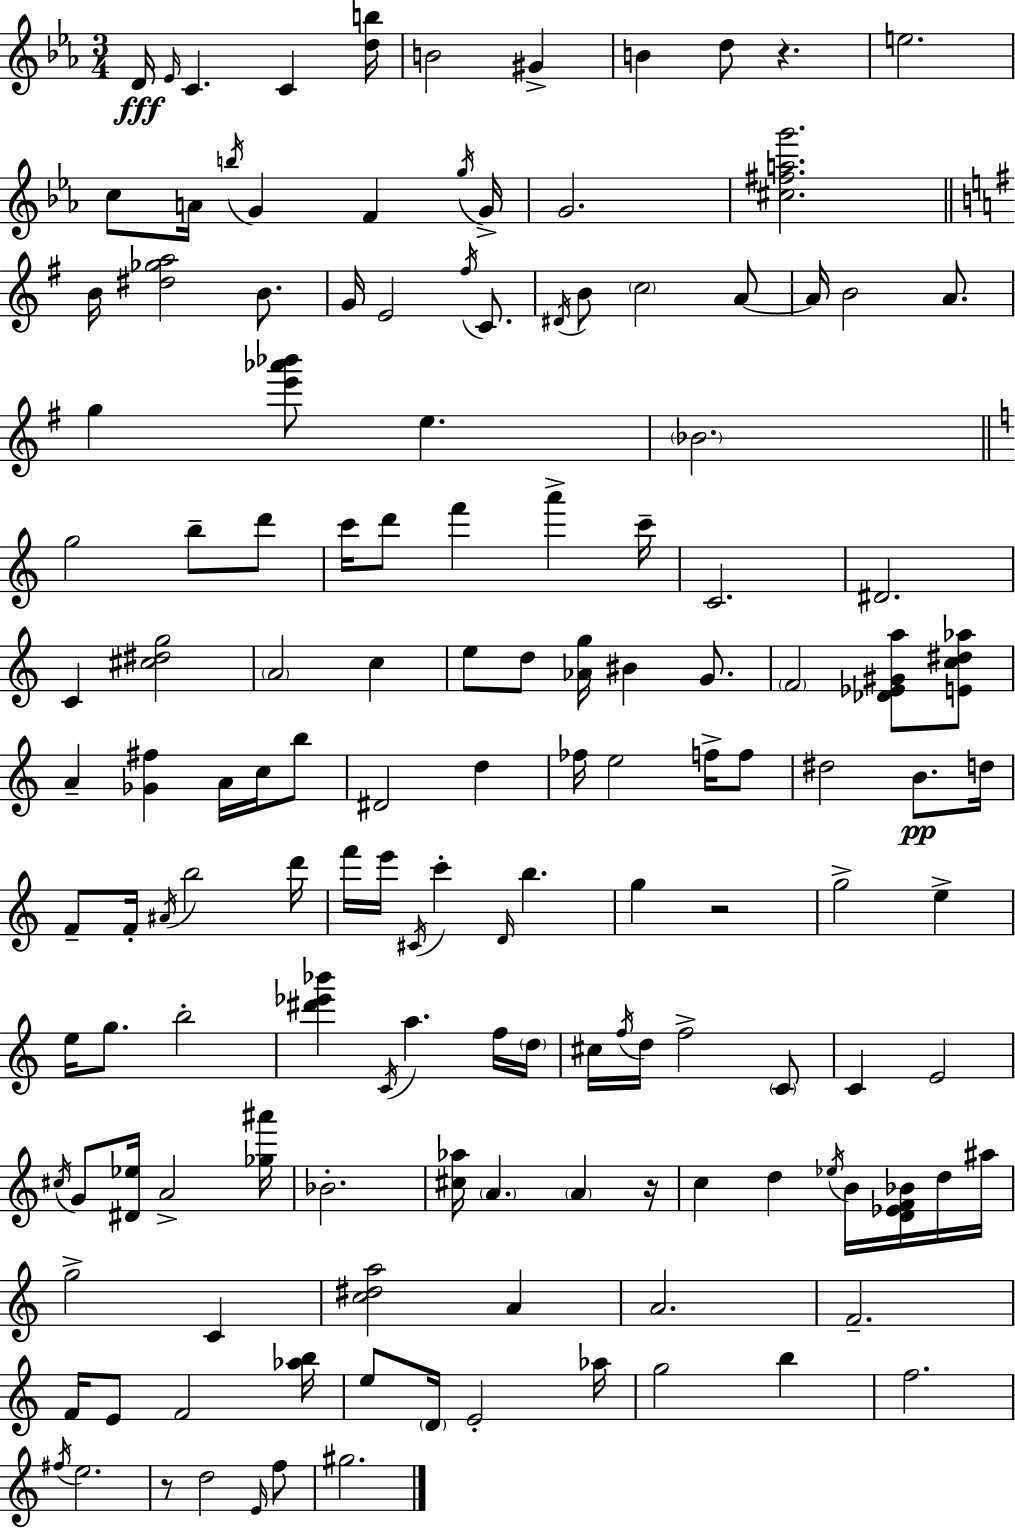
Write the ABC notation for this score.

X:1
T:
M:3/4
L:1/8
K:Eb
!fff!D/2 {E/2} C3 C2 [d=b]/2 | =B4 !accent!^G2 | =B2 d z3 | =e6 |
c =A/2 {/=b/2} G2 F2 {/g/2} !accent!G/2 | G6 | [^c^f=ag']6 ||
K:Em
B/2 [^d_ga]4 B3/2 | G/2 E4 {/f/2} C3/2 | {/^D/2} B c4 A- | A/2 B4 A3/2 |
g2 [e'_a'_b'] e3 | _B6 ||
K:Am
g4 !tenuto!b d' | c'/2 d' f'2 !accent!a'2 !tenuto!c'/2 | C6 | ^D6 |
C2 [^c^dg]4 | A4 c2 | e d [_Ag]/2 ^B2 G3/2 | F4 [_D_E^Ga] [=Ec^d_a] |
!tenuto!A2 [_G^f]2 A/2 c/2 b | ^D4 =d2 | _f/2 e4 !accent!=f/2 =f | ^d4 !pp!B3/2 =d/2 |
!tenuto!F .F/2 {/^A/2} b4 d'/2 | f'/2 e'/2 {/^C/2} .=c'2 {D/2} b3 | g2 z4 | !accent!g4 !accent!e2 |
e/2 g3/2 .b4 | [^d'_e'_b']2 {/C/2} a3 f/2 =d/2 | ^c/2 {/f/2} d/2 !accent!f4 =C | C2 E4 |
{/^c/2} G [^D_e]/2 !accent!A4 [_g^a']/2 | ._B6 | [^c_a]/2 =A3 =A2 z/2 | c2 d2 {/_e/2} B/2 [D_EF_B]/2 d/2 ^a/2 |
!accent!g4 C2 | [c^da]4 A2 | A6 | !tenuto!F6 |
F/2 E F4 [_ab]/2 | e D/2 .E4 _a/2 | g4 b2 | f6 |
{/^f/2} e6 | z d4 {E/2} f | ^g6 |]